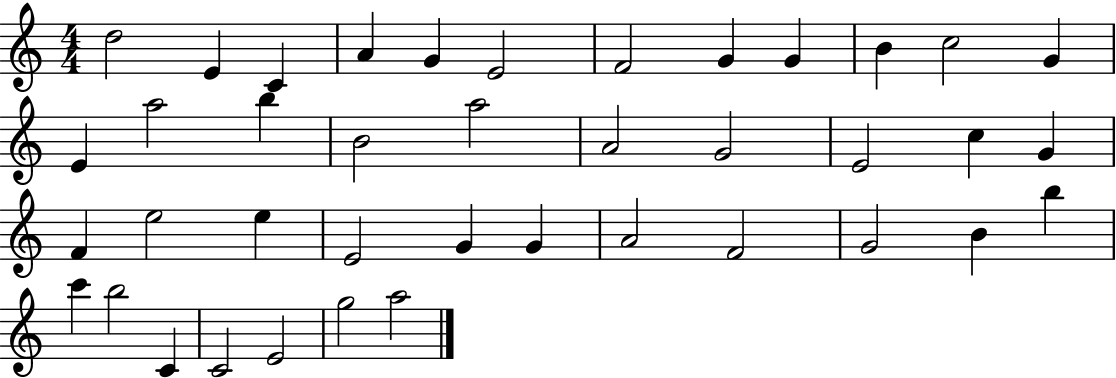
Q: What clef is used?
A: treble